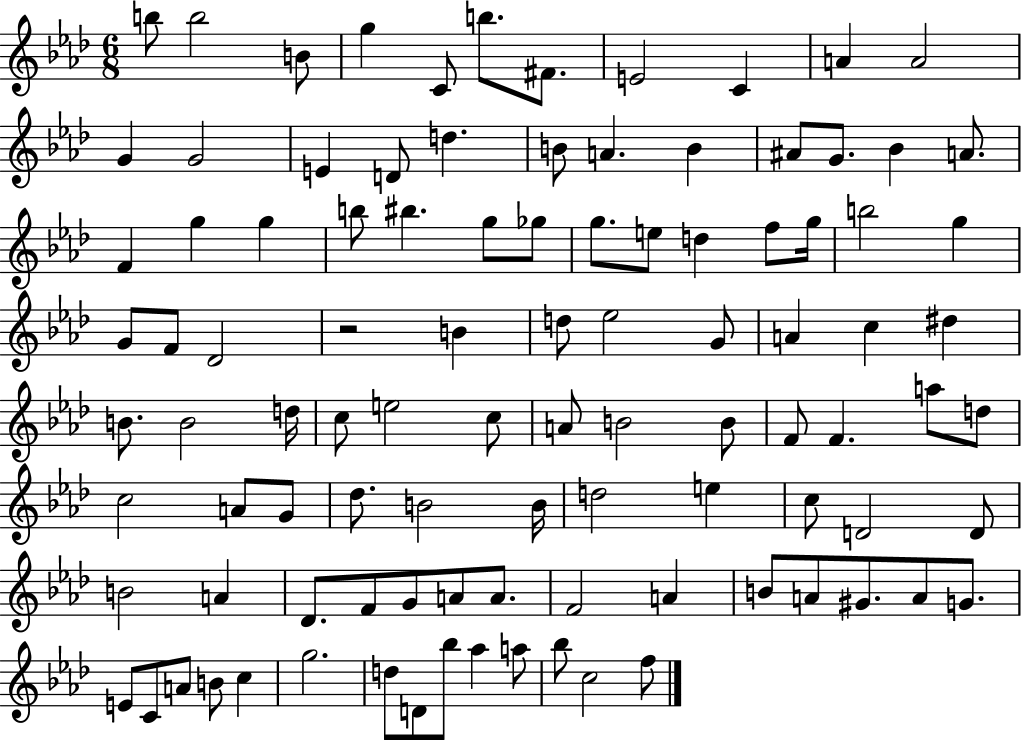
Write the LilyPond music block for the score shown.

{
  \clef treble
  \numericTimeSignature
  \time 6/8
  \key aes \major
  b''8 b''2 b'8 | g''4 c'8 b''8. fis'8. | e'2 c'4 | a'4 a'2 | \break g'4 g'2 | e'4 d'8 d''4. | b'8 a'4. b'4 | ais'8 g'8. bes'4 a'8. | \break f'4 g''4 g''4 | b''8 bis''4. g''8 ges''8 | g''8. e''8 d''4 f''8 g''16 | b''2 g''4 | \break g'8 f'8 des'2 | r2 b'4 | d''8 ees''2 g'8 | a'4 c''4 dis''4 | \break b'8. b'2 d''16 | c''8 e''2 c''8 | a'8 b'2 b'8 | f'8 f'4. a''8 d''8 | \break c''2 a'8 g'8 | des''8. b'2 b'16 | d''2 e''4 | c''8 d'2 d'8 | \break b'2 a'4 | des'8. f'8 g'8 a'8 a'8. | f'2 a'4 | b'8 a'8 gis'8. a'8 g'8. | \break e'8 c'8 a'8 b'8 c''4 | g''2. | d''8 d'8 bes''8 aes''4 a''8 | bes''8 c''2 f''8 | \break \bar "|."
}